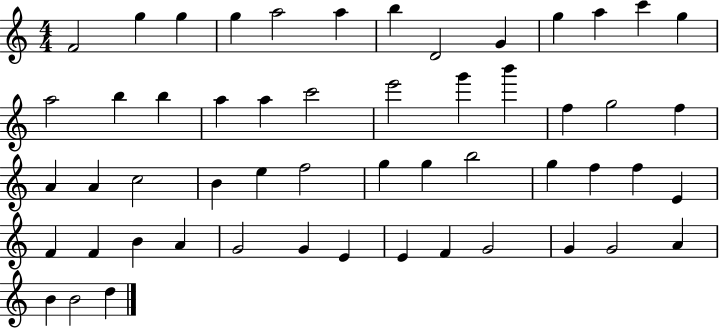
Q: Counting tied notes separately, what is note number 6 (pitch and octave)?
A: A5